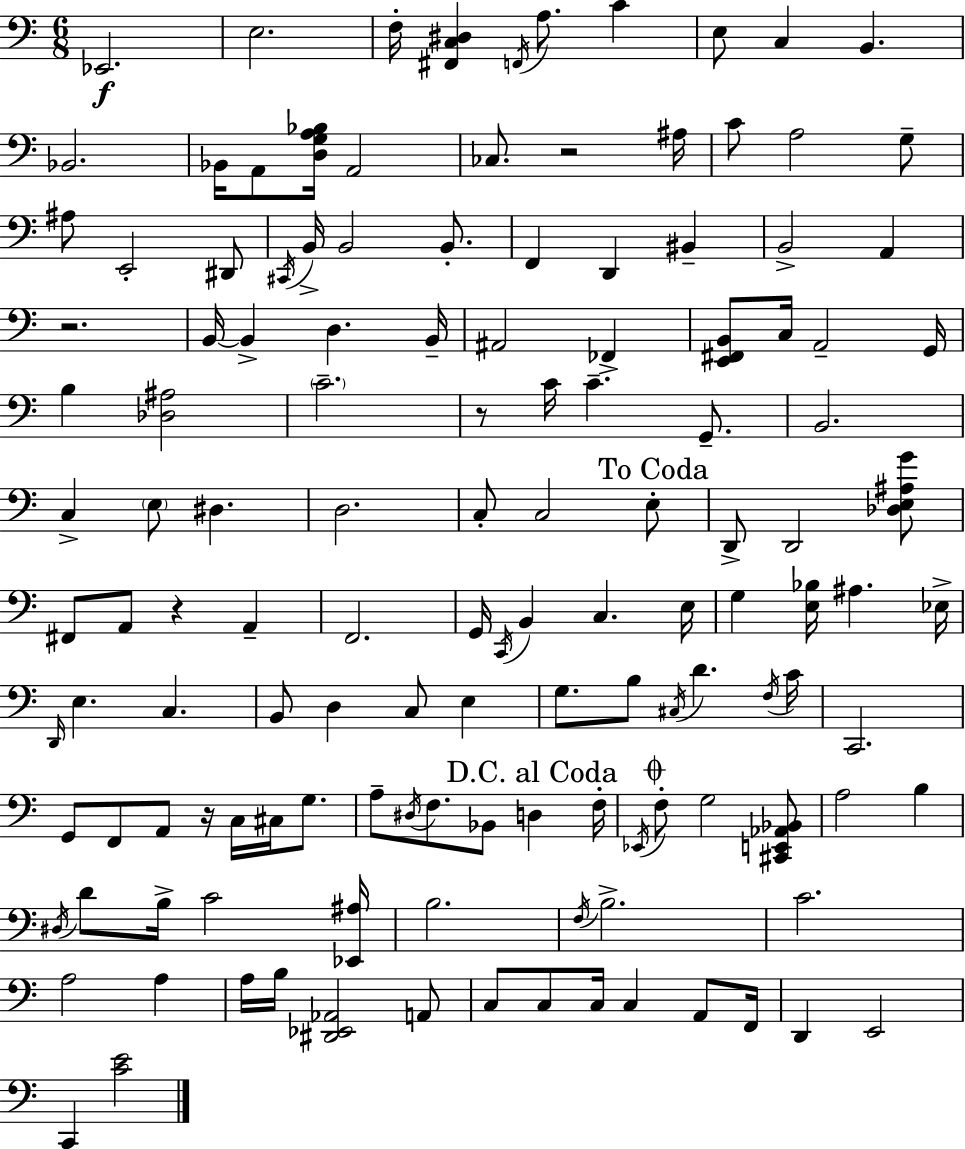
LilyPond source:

{
  \clef bass
  \numericTimeSignature
  \time 6/8
  \key a \minor
  ees,2.\f | e2. | f16-. <fis, c dis>4 \acciaccatura { f,16 } a8. c'4 | e8 c4 b,4. | \break bes,2. | bes,16 a,8 <d g a bes>16 a,2 | ces8. r2 ais16 | c'8 a2 g8-- | \break ais8 e,2-. dis,8 | \acciaccatura { cis,16 } b,16-> b,2 b,8.-. | f,4 d,4 bis,4-- | b,2-> a,4 | \break r2. | b,16~ b,4-> d4. b,16-- | ais,2 fes,4-> | <e, fis, b,>8 c16 a,2-- g,16 | \break b4 <des ais>2 | \parenthesize c'2.-- | r8 c'16 c'4.-- g,8.-- | b,2. | \break c4-> \parenthesize e8 dis4. | d2. | c8-. c2 e8-. | \once \override Score.RehearsalMark.break-visibility = #begin-of-line-invisible \once \override Score.RehearsalMark.self-alignment-X = #RIGHT \mark "To Coda" d,8-> d,2 <des e ais g'>8 | \break fis,8 a,8 r4 a,4-- | f,2. | g,16 \acciaccatura { c,16 } b,4 c4. e16 | g4 <e bes>16 ais4. ees16-> | \break \grace { d,16 } e4. c4. | b,8 d4 c8 e4 | g8. b8 \acciaccatura { cis16 } d'4. \acciaccatura { f16 } c'16 | c,2. | \break g,8 f,8 a,8 r16 c16 cis16 g8. | a8-- \acciaccatura { dis16 } f8. bes,8 d4 f16-. | \once \override Score.RehearsalMark.break-visibility = #begin-of-line-invisible \once \override Score.RehearsalMark.self-alignment-X = #RIGHT \mark "D.C. al Coda" \acciaccatura { ees,16 } <>^\markup { \musicglyph "scripts.coda" } f8-. g2 <cis, e, aes, bes,>8 | a2 b4 | \break \acciaccatura { dis16 } d'8 b16-> c'2 <ees, ais>16 | b2. | \acciaccatura { f16 } b2.-> | c'2. | \break a2 a4 | a16 b16 <dis, ees, aes,>2 a,8 | c8 c8 c16 c4 a,8 f,16 | d,4 e,2 | \break c,4 <c' e'>2 | \bar "|."
}